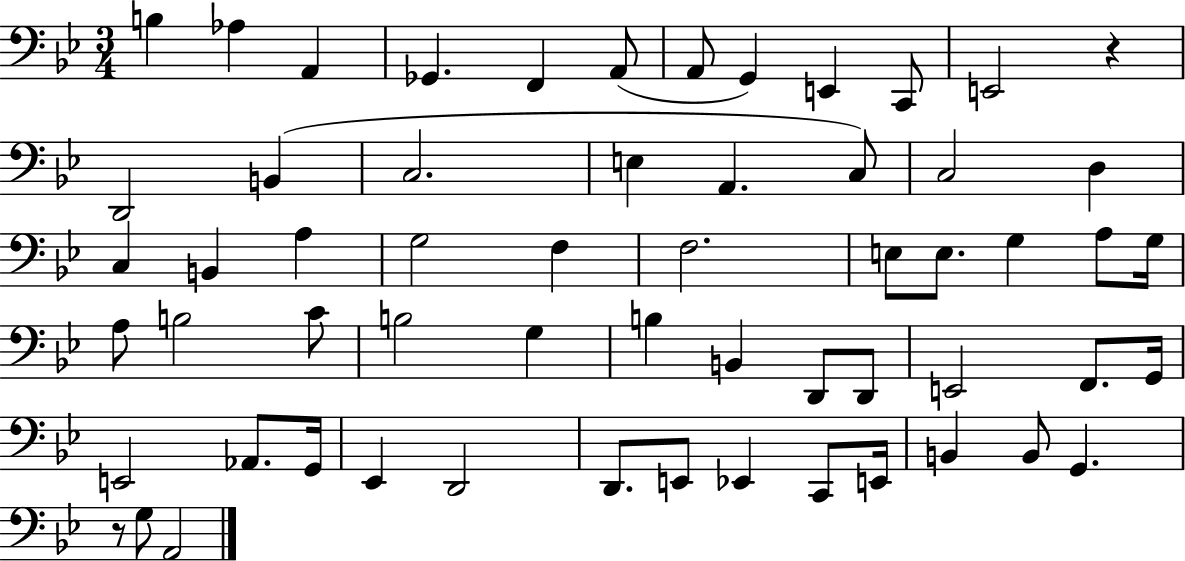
{
  \clef bass
  \numericTimeSignature
  \time 3/4
  \key bes \major
  b4 aes4 a,4 | ges,4. f,4 a,8( | a,8 g,4) e,4 c,8 | e,2 r4 | \break d,2 b,4( | c2. | e4 a,4. c8) | c2 d4 | \break c4 b,4 a4 | g2 f4 | f2. | e8 e8. g4 a8 g16 | \break a8 b2 c'8 | b2 g4 | b4 b,4 d,8 d,8 | e,2 f,8. g,16 | \break e,2 aes,8. g,16 | ees,4 d,2 | d,8. e,8 ees,4 c,8 e,16 | b,4 b,8 g,4. | \break r8 g8 a,2 | \bar "|."
}